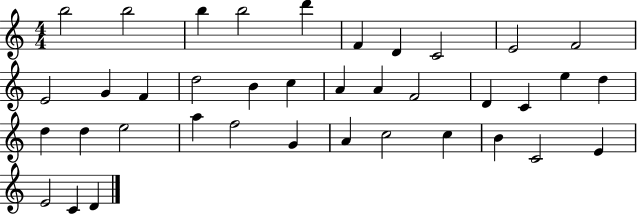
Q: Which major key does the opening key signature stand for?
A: C major